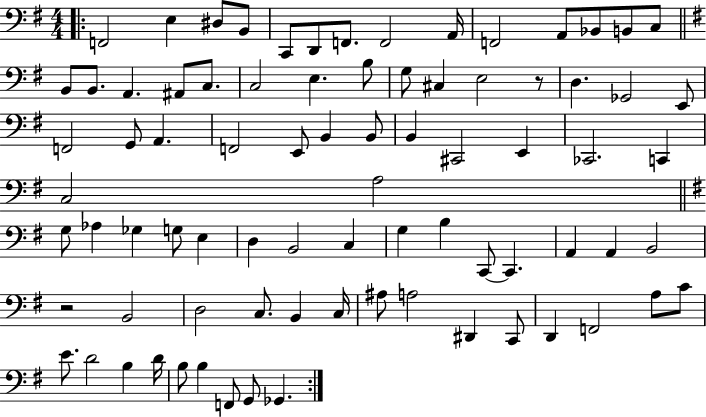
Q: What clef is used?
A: bass